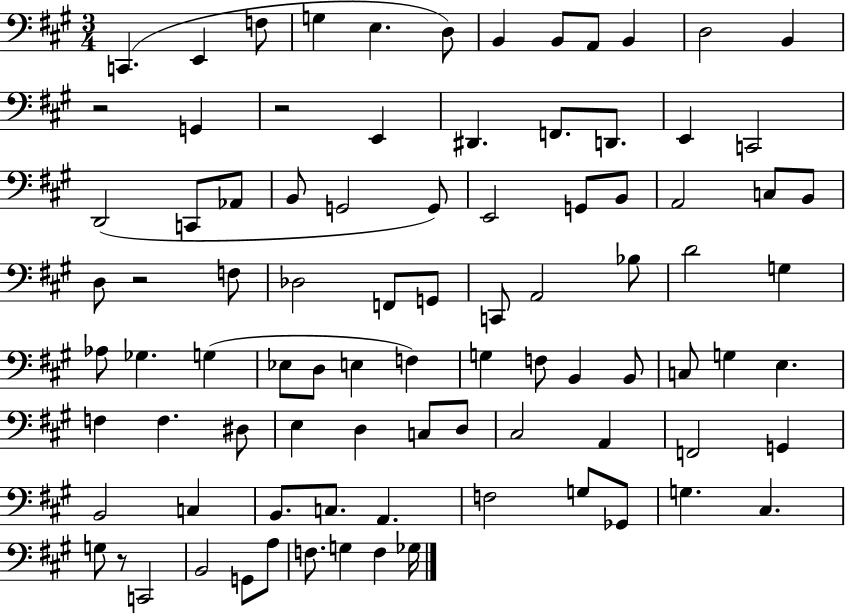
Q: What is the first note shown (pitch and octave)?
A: C2